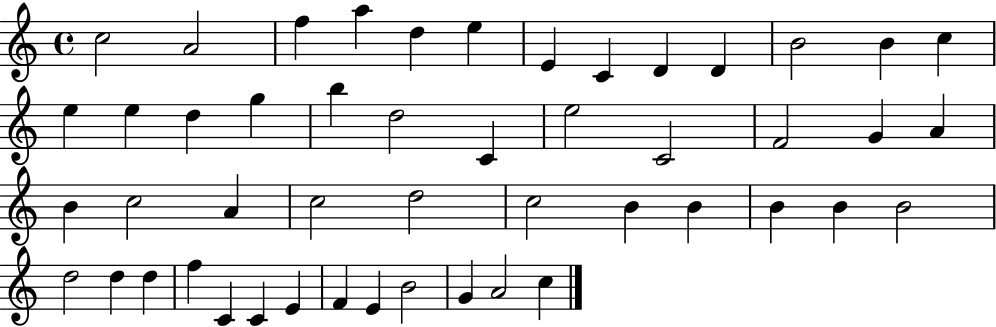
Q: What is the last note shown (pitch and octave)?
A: C5